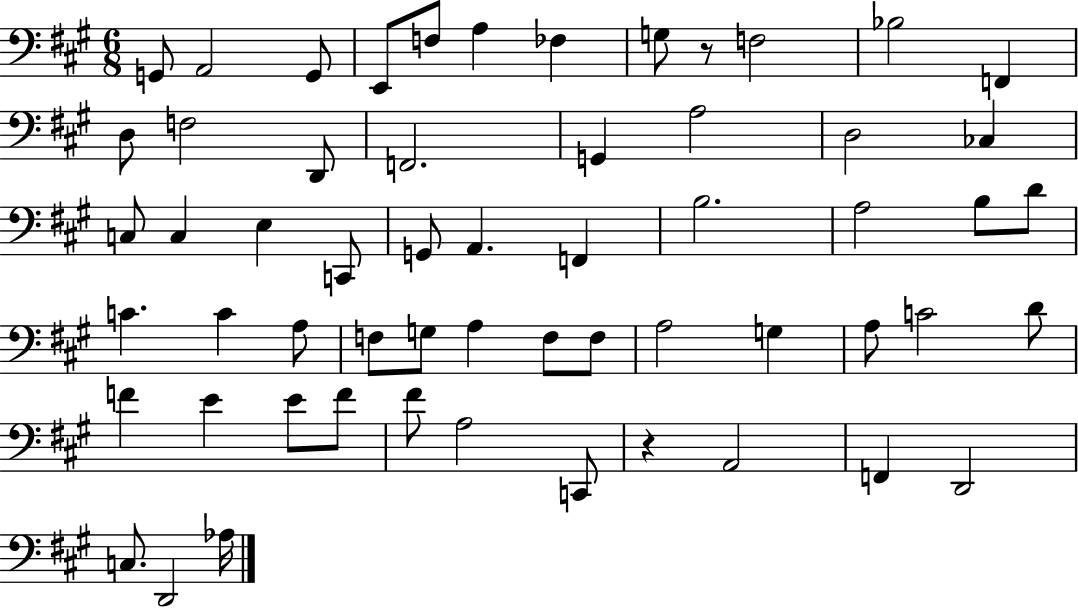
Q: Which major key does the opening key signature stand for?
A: A major